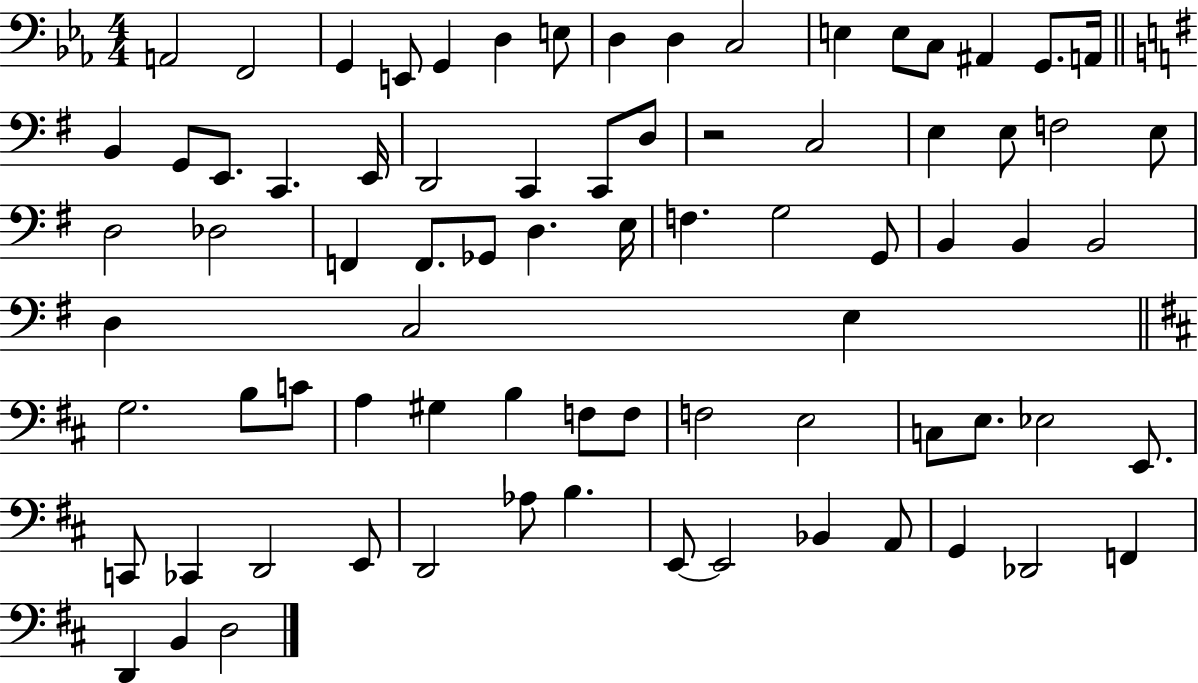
{
  \clef bass
  \numericTimeSignature
  \time 4/4
  \key ees \major
  a,2 f,2 | g,4 e,8 g,4 d4 e8 | d4 d4 c2 | e4 e8 c8 ais,4 g,8. a,16 | \break \bar "||" \break \key g \major b,4 g,8 e,8. c,4. e,16 | d,2 c,4 c,8 d8 | r2 c2 | e4 e8 f2 e8 | \break d2 des2 | f,4 f,8. ges,8 d4. e16 | f4. g2 g,8 | b,4 b,4 b,2 | \break d4 c2 e4 | \bar "||" \break \key d \major g2. b8 c'8 | a4 gis4 b4 f8 f8 | f2 e2 | c8 e8. ees2 e,8. | \break c,8 ces,4 d,2 e,8 | d,2 aes8 b4. | e,8~ e,2 bes,4 a,8 | g,4 des,2 f,4 | \break d,4 b,4 d2 | \bar "|."
}